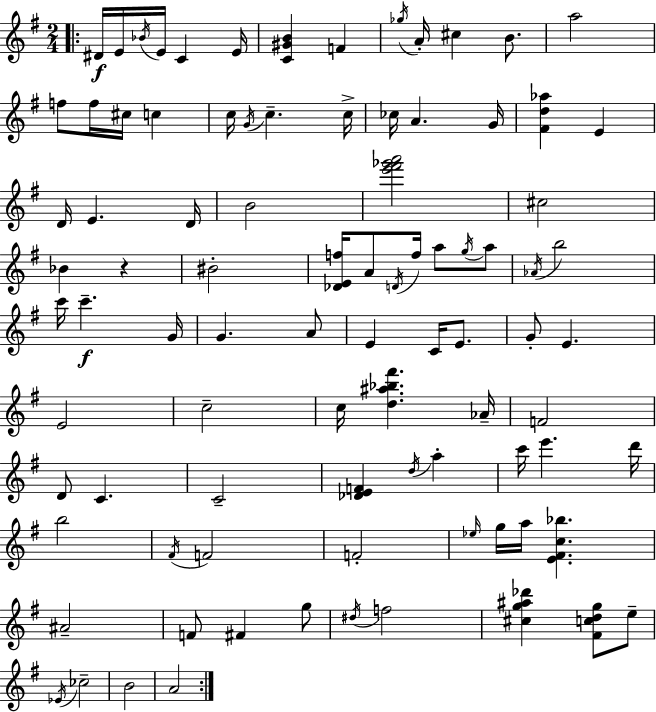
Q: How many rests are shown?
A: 1